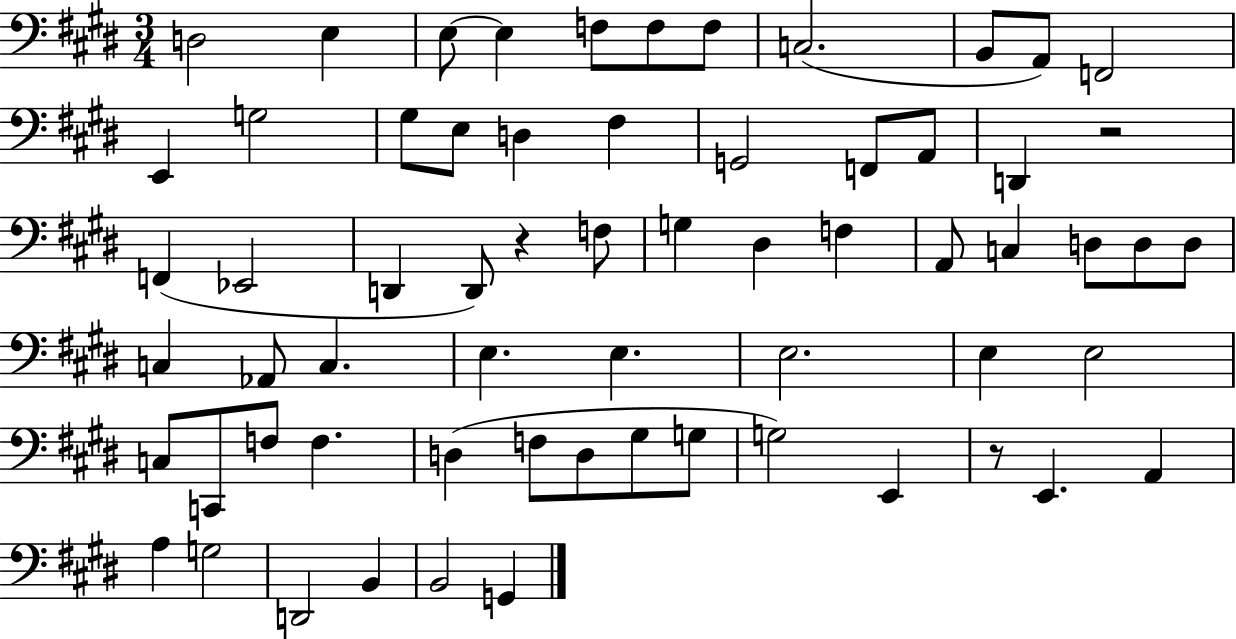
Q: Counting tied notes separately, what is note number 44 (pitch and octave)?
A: C2